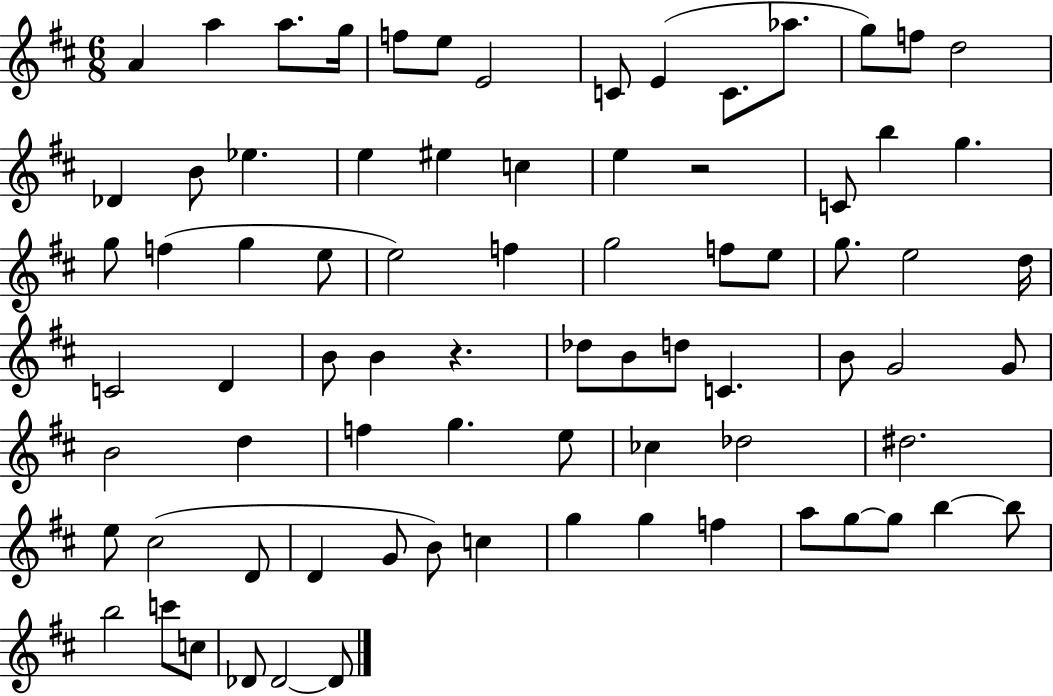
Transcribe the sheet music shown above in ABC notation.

X:1
T:
M:6/8
L:1/8
K:D
A2 a2 a3/2 g/2 | =f e E4 | =C (E2 =C3/2 _a3/2 | g) =f d4 |
_D2 B _e3 | e2 ^e2 =c2 | e2 z4 | =C b2 g3 |
g (=f2 g2 e | e4) =f2 | g4 =f e | g3/2 e4 d/2 |
=C4 D2 | B B2 z3 | _d B =d =C3 | B G4 G |
B4 d2 | =f2 g3 e | _c2 _d4 | ^d6 |
e (c4 D | D2 G B) =c2 | g2 g2 =f2 | a g- g b2- b |
b4 =c' =c | _D _D4- _D |]